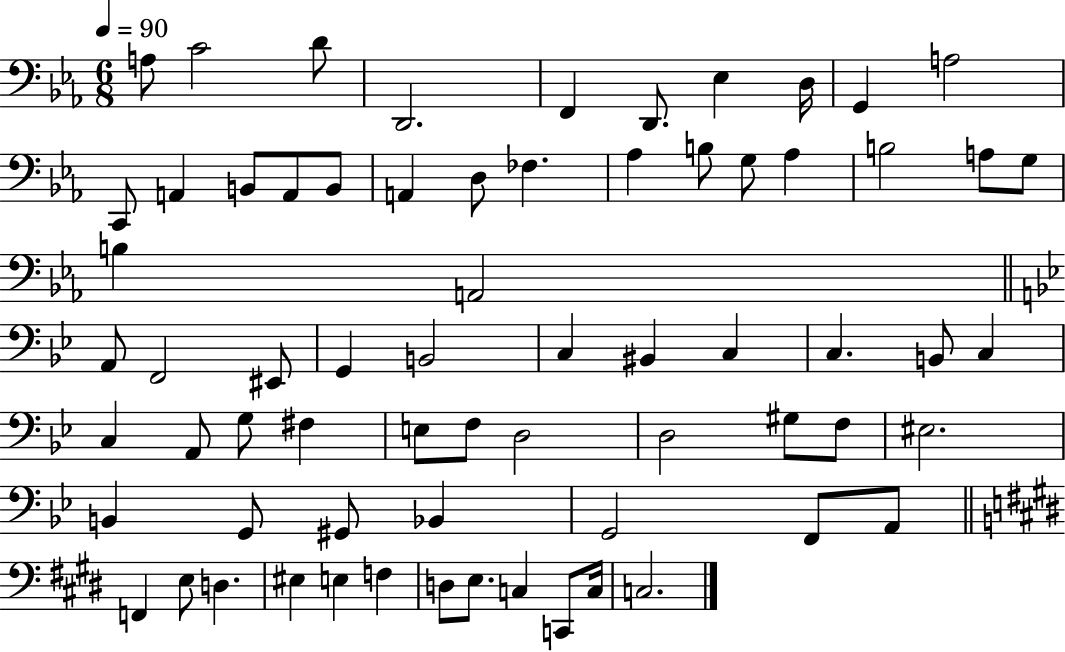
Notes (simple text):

A3/e C4/h D4/e D2/h. F2/q D2/e. Eb3/q D3/s G2/q A3/h C2/e A2/q B2/e A2/e B2/e A2/q D3/e Fb3/q. Ab3/q B3/e G3/e Ab3/q B3/h A3/e G3/e B3/q A2/h A2/e F2/h E#2/e G2/q B2/h C3/q B#2/q C3/q C3/q. B2/e C3/q C3/q A2/e G3/e F#3/q E3/e F3/e D3/h D3/h G#3/e F3/e E#3/h. B2/q G2/e G#2/e Bb2/q G2/h F2/e A2/e F2/q E3/e D3/q. E#3/q E3/q F3/q D3/e E3/e. C3/q C2/e C3/s C3/h.